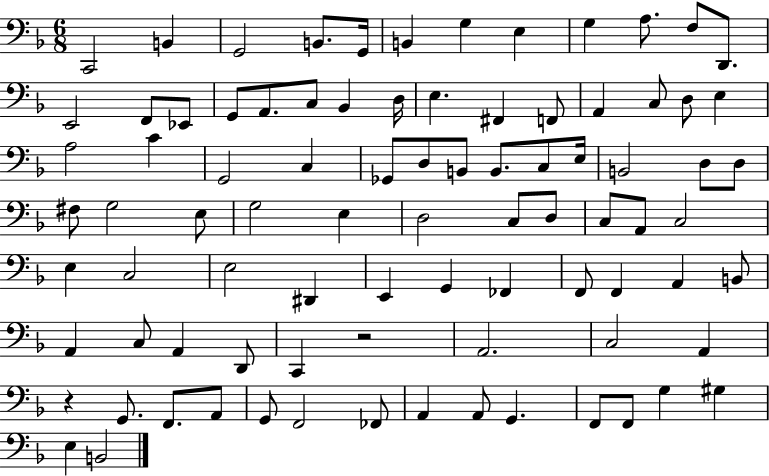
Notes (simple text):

C2/h B2/q G2/h B2/e. G2/s B2/q G3/q E3/q G3/q A3/e. F3/e D2/e. E2/h F2/e Eb2/e G2/e A2/e. C3/e Bb2/q D3/s E3/q. F#2/q F2/e A2/q C3/e D3/e E3/q A3/h C4/q G2/h C3/q Gb2/e D3/e B2/e B2/e. C3/e E3/s B2/h D3/e D3/e F#3/e G3/h E3/e G3/h E3/q D3/h C3/e D3/e C3/e A2/e C3/h E3/q C3/h E3/h D#2/q E2/q G2/q Fb2/q F2/e F2/q A2/q B2/e A2/q C3/e A2/q D2/e C2/q R/h A2/h. C3/h A2/q R/q G2/e. F2/e. A2/e G2/e F2/h Fb2/e A2/q A2/e G2/q. F2/e F2/e G3/q G#3/q E3/q B2/h